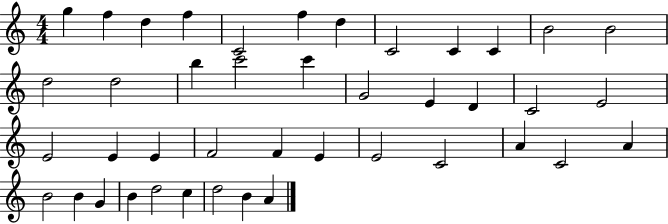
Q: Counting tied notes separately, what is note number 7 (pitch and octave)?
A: D5